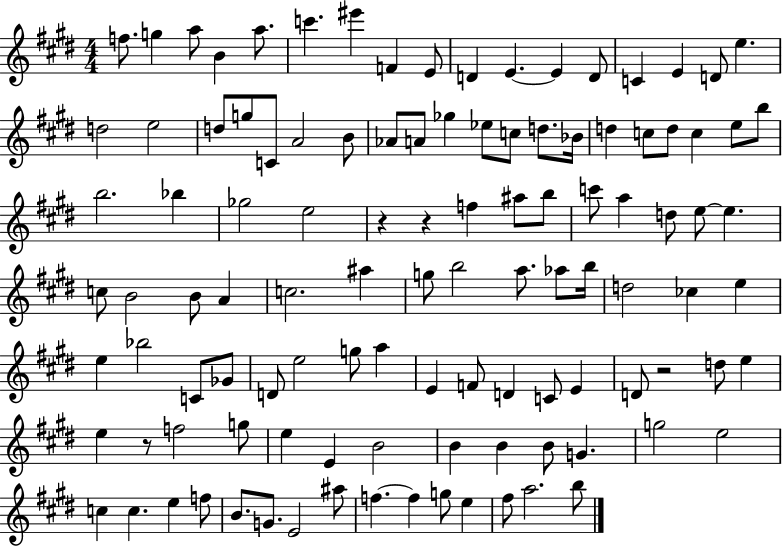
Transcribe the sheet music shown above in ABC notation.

X:1
T:
M:4/4
L:1/8
K:E
=f3/2 =g2 a B2 a3/2 | =c'3 ^e'2 =F2 =E | =D2 E3- E2 =D | =C2 E2 =D e3 |
=d4 e4 | =d =g =C A4 B | _A =A _g2 _e =c =d3/2 _B/2 | =d2 =c =d =c2 e b |
b6 _b2 | _g4 e4 | z2 z2 =f2 ^a b | =c' a2 =d e- e3 |
=c B4 B A2 | =c6 ^a2 | =g b4 a3/2 _a b/2 | =d4 _c2 e2 |
e2 _b4 =C _G | =D e4 =g a2 | E2 =F =D2 =C E2 | =D z4 =d e2 |
e2 z =f4 =g | e2 E2 B4 | B2 B2 B =G3 | =g4 e4 |
=c2 =c3 e2 =f | B3/2 =G3/2 E4 ^a | =f3- =f2 =g e2 | f a6 b |]